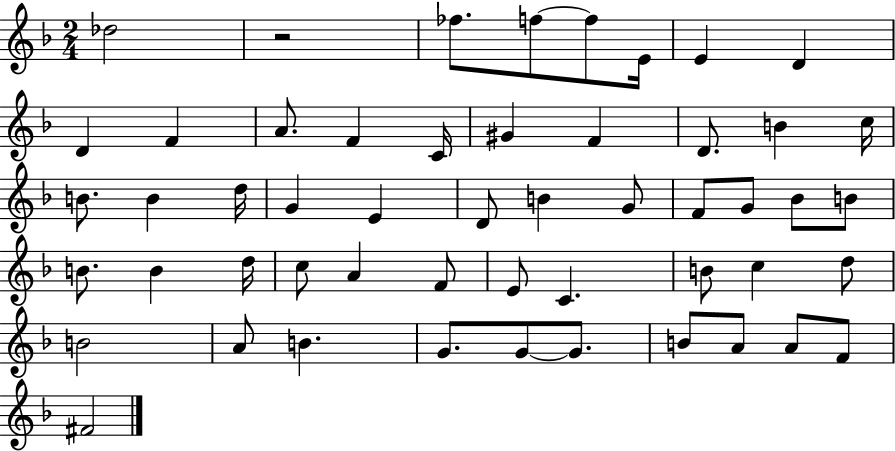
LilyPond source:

{
  \clef treble
  \numericTimeSignature
  \time 2/4
  \key f \major
  des''2 | r2 | fes''8. f''8~ f''8 e'16 | e'4 d'4 | \break d'4 f'4 | a'8. f'4 c'16 | gis'4 f'4 | d'8. b'4 c''16 | \break b'8. b'4 d''16 | g'4 e'4 | d'8 b'4 g'8 | f'8 g'8 bes'8 b'8 | \break b'8. b'4 d''16 | c''8 a'4 f'8 | e'8 c'4. | b'8 c''4 d''8 | \break b'2 | a'8 b'4. | g'8. g'8~ g'8. | b'8 a'8 a'8 f'8 | \break fis'2 | \bar "|."
}